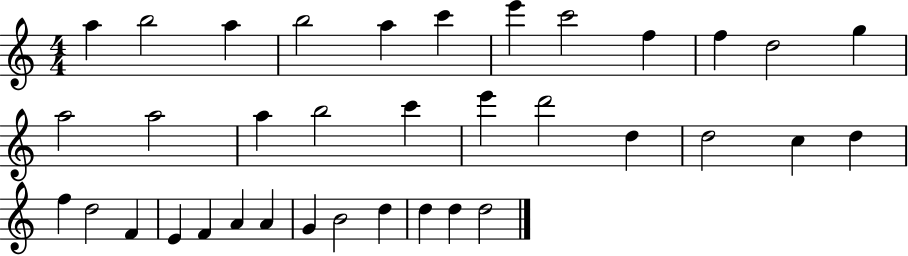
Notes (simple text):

A5/q B5/h A5/q B5/h A5/q C6/q E6/q C6/h F5/q F5/q D5/h G5/q A5/h A5/h A5/q B5/h C6/q E6/q D6/h D5/q D5/h C5/q D5/q F5/q D5/h F4/q E4/q F4/q A4/q A4/q G4/q B4/h D5/q D5/q D5/q D5/h